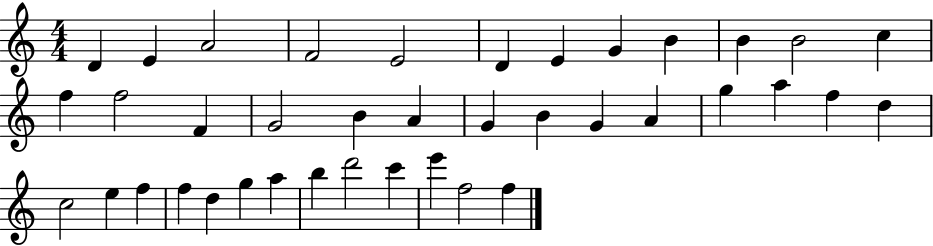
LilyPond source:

{
  \clef treble
  \numericTimeSignature
  \time 4/4
  \key c \major
  d'4 e'4 a'2 | f'2 e'2 | d'4 e'4 g'4 b'4 | b'4 b'2 c''4 | \break f''4 f''2 f'4 | g'2 b'4 a'4 | g'4 b'4 g'4 a'4 | g''4 a''4 f''4 d''4 | \break c''2 e''4 f''4 | f''4 d''4 g''4 a''4 | b''4 d'''2 c'''4 | e'''4 f''2 f''4 | \break \bar "|."
}